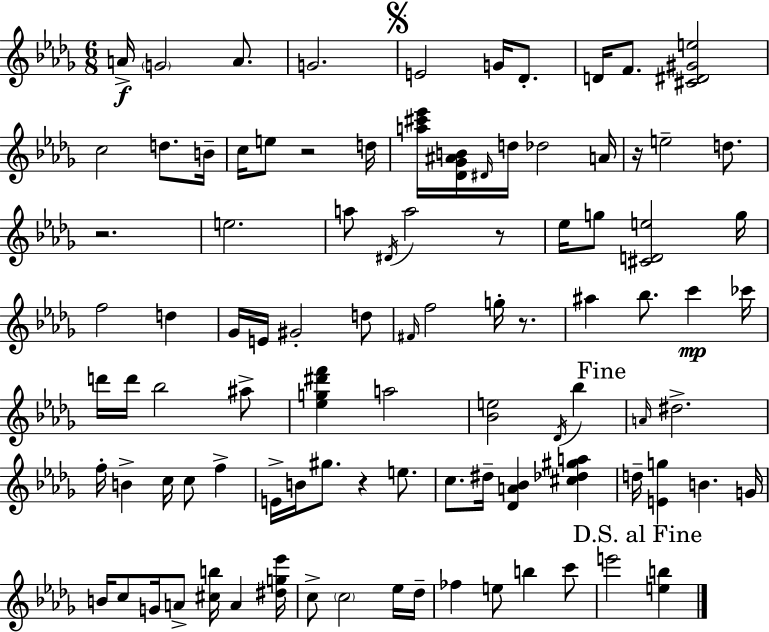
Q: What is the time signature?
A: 6/8